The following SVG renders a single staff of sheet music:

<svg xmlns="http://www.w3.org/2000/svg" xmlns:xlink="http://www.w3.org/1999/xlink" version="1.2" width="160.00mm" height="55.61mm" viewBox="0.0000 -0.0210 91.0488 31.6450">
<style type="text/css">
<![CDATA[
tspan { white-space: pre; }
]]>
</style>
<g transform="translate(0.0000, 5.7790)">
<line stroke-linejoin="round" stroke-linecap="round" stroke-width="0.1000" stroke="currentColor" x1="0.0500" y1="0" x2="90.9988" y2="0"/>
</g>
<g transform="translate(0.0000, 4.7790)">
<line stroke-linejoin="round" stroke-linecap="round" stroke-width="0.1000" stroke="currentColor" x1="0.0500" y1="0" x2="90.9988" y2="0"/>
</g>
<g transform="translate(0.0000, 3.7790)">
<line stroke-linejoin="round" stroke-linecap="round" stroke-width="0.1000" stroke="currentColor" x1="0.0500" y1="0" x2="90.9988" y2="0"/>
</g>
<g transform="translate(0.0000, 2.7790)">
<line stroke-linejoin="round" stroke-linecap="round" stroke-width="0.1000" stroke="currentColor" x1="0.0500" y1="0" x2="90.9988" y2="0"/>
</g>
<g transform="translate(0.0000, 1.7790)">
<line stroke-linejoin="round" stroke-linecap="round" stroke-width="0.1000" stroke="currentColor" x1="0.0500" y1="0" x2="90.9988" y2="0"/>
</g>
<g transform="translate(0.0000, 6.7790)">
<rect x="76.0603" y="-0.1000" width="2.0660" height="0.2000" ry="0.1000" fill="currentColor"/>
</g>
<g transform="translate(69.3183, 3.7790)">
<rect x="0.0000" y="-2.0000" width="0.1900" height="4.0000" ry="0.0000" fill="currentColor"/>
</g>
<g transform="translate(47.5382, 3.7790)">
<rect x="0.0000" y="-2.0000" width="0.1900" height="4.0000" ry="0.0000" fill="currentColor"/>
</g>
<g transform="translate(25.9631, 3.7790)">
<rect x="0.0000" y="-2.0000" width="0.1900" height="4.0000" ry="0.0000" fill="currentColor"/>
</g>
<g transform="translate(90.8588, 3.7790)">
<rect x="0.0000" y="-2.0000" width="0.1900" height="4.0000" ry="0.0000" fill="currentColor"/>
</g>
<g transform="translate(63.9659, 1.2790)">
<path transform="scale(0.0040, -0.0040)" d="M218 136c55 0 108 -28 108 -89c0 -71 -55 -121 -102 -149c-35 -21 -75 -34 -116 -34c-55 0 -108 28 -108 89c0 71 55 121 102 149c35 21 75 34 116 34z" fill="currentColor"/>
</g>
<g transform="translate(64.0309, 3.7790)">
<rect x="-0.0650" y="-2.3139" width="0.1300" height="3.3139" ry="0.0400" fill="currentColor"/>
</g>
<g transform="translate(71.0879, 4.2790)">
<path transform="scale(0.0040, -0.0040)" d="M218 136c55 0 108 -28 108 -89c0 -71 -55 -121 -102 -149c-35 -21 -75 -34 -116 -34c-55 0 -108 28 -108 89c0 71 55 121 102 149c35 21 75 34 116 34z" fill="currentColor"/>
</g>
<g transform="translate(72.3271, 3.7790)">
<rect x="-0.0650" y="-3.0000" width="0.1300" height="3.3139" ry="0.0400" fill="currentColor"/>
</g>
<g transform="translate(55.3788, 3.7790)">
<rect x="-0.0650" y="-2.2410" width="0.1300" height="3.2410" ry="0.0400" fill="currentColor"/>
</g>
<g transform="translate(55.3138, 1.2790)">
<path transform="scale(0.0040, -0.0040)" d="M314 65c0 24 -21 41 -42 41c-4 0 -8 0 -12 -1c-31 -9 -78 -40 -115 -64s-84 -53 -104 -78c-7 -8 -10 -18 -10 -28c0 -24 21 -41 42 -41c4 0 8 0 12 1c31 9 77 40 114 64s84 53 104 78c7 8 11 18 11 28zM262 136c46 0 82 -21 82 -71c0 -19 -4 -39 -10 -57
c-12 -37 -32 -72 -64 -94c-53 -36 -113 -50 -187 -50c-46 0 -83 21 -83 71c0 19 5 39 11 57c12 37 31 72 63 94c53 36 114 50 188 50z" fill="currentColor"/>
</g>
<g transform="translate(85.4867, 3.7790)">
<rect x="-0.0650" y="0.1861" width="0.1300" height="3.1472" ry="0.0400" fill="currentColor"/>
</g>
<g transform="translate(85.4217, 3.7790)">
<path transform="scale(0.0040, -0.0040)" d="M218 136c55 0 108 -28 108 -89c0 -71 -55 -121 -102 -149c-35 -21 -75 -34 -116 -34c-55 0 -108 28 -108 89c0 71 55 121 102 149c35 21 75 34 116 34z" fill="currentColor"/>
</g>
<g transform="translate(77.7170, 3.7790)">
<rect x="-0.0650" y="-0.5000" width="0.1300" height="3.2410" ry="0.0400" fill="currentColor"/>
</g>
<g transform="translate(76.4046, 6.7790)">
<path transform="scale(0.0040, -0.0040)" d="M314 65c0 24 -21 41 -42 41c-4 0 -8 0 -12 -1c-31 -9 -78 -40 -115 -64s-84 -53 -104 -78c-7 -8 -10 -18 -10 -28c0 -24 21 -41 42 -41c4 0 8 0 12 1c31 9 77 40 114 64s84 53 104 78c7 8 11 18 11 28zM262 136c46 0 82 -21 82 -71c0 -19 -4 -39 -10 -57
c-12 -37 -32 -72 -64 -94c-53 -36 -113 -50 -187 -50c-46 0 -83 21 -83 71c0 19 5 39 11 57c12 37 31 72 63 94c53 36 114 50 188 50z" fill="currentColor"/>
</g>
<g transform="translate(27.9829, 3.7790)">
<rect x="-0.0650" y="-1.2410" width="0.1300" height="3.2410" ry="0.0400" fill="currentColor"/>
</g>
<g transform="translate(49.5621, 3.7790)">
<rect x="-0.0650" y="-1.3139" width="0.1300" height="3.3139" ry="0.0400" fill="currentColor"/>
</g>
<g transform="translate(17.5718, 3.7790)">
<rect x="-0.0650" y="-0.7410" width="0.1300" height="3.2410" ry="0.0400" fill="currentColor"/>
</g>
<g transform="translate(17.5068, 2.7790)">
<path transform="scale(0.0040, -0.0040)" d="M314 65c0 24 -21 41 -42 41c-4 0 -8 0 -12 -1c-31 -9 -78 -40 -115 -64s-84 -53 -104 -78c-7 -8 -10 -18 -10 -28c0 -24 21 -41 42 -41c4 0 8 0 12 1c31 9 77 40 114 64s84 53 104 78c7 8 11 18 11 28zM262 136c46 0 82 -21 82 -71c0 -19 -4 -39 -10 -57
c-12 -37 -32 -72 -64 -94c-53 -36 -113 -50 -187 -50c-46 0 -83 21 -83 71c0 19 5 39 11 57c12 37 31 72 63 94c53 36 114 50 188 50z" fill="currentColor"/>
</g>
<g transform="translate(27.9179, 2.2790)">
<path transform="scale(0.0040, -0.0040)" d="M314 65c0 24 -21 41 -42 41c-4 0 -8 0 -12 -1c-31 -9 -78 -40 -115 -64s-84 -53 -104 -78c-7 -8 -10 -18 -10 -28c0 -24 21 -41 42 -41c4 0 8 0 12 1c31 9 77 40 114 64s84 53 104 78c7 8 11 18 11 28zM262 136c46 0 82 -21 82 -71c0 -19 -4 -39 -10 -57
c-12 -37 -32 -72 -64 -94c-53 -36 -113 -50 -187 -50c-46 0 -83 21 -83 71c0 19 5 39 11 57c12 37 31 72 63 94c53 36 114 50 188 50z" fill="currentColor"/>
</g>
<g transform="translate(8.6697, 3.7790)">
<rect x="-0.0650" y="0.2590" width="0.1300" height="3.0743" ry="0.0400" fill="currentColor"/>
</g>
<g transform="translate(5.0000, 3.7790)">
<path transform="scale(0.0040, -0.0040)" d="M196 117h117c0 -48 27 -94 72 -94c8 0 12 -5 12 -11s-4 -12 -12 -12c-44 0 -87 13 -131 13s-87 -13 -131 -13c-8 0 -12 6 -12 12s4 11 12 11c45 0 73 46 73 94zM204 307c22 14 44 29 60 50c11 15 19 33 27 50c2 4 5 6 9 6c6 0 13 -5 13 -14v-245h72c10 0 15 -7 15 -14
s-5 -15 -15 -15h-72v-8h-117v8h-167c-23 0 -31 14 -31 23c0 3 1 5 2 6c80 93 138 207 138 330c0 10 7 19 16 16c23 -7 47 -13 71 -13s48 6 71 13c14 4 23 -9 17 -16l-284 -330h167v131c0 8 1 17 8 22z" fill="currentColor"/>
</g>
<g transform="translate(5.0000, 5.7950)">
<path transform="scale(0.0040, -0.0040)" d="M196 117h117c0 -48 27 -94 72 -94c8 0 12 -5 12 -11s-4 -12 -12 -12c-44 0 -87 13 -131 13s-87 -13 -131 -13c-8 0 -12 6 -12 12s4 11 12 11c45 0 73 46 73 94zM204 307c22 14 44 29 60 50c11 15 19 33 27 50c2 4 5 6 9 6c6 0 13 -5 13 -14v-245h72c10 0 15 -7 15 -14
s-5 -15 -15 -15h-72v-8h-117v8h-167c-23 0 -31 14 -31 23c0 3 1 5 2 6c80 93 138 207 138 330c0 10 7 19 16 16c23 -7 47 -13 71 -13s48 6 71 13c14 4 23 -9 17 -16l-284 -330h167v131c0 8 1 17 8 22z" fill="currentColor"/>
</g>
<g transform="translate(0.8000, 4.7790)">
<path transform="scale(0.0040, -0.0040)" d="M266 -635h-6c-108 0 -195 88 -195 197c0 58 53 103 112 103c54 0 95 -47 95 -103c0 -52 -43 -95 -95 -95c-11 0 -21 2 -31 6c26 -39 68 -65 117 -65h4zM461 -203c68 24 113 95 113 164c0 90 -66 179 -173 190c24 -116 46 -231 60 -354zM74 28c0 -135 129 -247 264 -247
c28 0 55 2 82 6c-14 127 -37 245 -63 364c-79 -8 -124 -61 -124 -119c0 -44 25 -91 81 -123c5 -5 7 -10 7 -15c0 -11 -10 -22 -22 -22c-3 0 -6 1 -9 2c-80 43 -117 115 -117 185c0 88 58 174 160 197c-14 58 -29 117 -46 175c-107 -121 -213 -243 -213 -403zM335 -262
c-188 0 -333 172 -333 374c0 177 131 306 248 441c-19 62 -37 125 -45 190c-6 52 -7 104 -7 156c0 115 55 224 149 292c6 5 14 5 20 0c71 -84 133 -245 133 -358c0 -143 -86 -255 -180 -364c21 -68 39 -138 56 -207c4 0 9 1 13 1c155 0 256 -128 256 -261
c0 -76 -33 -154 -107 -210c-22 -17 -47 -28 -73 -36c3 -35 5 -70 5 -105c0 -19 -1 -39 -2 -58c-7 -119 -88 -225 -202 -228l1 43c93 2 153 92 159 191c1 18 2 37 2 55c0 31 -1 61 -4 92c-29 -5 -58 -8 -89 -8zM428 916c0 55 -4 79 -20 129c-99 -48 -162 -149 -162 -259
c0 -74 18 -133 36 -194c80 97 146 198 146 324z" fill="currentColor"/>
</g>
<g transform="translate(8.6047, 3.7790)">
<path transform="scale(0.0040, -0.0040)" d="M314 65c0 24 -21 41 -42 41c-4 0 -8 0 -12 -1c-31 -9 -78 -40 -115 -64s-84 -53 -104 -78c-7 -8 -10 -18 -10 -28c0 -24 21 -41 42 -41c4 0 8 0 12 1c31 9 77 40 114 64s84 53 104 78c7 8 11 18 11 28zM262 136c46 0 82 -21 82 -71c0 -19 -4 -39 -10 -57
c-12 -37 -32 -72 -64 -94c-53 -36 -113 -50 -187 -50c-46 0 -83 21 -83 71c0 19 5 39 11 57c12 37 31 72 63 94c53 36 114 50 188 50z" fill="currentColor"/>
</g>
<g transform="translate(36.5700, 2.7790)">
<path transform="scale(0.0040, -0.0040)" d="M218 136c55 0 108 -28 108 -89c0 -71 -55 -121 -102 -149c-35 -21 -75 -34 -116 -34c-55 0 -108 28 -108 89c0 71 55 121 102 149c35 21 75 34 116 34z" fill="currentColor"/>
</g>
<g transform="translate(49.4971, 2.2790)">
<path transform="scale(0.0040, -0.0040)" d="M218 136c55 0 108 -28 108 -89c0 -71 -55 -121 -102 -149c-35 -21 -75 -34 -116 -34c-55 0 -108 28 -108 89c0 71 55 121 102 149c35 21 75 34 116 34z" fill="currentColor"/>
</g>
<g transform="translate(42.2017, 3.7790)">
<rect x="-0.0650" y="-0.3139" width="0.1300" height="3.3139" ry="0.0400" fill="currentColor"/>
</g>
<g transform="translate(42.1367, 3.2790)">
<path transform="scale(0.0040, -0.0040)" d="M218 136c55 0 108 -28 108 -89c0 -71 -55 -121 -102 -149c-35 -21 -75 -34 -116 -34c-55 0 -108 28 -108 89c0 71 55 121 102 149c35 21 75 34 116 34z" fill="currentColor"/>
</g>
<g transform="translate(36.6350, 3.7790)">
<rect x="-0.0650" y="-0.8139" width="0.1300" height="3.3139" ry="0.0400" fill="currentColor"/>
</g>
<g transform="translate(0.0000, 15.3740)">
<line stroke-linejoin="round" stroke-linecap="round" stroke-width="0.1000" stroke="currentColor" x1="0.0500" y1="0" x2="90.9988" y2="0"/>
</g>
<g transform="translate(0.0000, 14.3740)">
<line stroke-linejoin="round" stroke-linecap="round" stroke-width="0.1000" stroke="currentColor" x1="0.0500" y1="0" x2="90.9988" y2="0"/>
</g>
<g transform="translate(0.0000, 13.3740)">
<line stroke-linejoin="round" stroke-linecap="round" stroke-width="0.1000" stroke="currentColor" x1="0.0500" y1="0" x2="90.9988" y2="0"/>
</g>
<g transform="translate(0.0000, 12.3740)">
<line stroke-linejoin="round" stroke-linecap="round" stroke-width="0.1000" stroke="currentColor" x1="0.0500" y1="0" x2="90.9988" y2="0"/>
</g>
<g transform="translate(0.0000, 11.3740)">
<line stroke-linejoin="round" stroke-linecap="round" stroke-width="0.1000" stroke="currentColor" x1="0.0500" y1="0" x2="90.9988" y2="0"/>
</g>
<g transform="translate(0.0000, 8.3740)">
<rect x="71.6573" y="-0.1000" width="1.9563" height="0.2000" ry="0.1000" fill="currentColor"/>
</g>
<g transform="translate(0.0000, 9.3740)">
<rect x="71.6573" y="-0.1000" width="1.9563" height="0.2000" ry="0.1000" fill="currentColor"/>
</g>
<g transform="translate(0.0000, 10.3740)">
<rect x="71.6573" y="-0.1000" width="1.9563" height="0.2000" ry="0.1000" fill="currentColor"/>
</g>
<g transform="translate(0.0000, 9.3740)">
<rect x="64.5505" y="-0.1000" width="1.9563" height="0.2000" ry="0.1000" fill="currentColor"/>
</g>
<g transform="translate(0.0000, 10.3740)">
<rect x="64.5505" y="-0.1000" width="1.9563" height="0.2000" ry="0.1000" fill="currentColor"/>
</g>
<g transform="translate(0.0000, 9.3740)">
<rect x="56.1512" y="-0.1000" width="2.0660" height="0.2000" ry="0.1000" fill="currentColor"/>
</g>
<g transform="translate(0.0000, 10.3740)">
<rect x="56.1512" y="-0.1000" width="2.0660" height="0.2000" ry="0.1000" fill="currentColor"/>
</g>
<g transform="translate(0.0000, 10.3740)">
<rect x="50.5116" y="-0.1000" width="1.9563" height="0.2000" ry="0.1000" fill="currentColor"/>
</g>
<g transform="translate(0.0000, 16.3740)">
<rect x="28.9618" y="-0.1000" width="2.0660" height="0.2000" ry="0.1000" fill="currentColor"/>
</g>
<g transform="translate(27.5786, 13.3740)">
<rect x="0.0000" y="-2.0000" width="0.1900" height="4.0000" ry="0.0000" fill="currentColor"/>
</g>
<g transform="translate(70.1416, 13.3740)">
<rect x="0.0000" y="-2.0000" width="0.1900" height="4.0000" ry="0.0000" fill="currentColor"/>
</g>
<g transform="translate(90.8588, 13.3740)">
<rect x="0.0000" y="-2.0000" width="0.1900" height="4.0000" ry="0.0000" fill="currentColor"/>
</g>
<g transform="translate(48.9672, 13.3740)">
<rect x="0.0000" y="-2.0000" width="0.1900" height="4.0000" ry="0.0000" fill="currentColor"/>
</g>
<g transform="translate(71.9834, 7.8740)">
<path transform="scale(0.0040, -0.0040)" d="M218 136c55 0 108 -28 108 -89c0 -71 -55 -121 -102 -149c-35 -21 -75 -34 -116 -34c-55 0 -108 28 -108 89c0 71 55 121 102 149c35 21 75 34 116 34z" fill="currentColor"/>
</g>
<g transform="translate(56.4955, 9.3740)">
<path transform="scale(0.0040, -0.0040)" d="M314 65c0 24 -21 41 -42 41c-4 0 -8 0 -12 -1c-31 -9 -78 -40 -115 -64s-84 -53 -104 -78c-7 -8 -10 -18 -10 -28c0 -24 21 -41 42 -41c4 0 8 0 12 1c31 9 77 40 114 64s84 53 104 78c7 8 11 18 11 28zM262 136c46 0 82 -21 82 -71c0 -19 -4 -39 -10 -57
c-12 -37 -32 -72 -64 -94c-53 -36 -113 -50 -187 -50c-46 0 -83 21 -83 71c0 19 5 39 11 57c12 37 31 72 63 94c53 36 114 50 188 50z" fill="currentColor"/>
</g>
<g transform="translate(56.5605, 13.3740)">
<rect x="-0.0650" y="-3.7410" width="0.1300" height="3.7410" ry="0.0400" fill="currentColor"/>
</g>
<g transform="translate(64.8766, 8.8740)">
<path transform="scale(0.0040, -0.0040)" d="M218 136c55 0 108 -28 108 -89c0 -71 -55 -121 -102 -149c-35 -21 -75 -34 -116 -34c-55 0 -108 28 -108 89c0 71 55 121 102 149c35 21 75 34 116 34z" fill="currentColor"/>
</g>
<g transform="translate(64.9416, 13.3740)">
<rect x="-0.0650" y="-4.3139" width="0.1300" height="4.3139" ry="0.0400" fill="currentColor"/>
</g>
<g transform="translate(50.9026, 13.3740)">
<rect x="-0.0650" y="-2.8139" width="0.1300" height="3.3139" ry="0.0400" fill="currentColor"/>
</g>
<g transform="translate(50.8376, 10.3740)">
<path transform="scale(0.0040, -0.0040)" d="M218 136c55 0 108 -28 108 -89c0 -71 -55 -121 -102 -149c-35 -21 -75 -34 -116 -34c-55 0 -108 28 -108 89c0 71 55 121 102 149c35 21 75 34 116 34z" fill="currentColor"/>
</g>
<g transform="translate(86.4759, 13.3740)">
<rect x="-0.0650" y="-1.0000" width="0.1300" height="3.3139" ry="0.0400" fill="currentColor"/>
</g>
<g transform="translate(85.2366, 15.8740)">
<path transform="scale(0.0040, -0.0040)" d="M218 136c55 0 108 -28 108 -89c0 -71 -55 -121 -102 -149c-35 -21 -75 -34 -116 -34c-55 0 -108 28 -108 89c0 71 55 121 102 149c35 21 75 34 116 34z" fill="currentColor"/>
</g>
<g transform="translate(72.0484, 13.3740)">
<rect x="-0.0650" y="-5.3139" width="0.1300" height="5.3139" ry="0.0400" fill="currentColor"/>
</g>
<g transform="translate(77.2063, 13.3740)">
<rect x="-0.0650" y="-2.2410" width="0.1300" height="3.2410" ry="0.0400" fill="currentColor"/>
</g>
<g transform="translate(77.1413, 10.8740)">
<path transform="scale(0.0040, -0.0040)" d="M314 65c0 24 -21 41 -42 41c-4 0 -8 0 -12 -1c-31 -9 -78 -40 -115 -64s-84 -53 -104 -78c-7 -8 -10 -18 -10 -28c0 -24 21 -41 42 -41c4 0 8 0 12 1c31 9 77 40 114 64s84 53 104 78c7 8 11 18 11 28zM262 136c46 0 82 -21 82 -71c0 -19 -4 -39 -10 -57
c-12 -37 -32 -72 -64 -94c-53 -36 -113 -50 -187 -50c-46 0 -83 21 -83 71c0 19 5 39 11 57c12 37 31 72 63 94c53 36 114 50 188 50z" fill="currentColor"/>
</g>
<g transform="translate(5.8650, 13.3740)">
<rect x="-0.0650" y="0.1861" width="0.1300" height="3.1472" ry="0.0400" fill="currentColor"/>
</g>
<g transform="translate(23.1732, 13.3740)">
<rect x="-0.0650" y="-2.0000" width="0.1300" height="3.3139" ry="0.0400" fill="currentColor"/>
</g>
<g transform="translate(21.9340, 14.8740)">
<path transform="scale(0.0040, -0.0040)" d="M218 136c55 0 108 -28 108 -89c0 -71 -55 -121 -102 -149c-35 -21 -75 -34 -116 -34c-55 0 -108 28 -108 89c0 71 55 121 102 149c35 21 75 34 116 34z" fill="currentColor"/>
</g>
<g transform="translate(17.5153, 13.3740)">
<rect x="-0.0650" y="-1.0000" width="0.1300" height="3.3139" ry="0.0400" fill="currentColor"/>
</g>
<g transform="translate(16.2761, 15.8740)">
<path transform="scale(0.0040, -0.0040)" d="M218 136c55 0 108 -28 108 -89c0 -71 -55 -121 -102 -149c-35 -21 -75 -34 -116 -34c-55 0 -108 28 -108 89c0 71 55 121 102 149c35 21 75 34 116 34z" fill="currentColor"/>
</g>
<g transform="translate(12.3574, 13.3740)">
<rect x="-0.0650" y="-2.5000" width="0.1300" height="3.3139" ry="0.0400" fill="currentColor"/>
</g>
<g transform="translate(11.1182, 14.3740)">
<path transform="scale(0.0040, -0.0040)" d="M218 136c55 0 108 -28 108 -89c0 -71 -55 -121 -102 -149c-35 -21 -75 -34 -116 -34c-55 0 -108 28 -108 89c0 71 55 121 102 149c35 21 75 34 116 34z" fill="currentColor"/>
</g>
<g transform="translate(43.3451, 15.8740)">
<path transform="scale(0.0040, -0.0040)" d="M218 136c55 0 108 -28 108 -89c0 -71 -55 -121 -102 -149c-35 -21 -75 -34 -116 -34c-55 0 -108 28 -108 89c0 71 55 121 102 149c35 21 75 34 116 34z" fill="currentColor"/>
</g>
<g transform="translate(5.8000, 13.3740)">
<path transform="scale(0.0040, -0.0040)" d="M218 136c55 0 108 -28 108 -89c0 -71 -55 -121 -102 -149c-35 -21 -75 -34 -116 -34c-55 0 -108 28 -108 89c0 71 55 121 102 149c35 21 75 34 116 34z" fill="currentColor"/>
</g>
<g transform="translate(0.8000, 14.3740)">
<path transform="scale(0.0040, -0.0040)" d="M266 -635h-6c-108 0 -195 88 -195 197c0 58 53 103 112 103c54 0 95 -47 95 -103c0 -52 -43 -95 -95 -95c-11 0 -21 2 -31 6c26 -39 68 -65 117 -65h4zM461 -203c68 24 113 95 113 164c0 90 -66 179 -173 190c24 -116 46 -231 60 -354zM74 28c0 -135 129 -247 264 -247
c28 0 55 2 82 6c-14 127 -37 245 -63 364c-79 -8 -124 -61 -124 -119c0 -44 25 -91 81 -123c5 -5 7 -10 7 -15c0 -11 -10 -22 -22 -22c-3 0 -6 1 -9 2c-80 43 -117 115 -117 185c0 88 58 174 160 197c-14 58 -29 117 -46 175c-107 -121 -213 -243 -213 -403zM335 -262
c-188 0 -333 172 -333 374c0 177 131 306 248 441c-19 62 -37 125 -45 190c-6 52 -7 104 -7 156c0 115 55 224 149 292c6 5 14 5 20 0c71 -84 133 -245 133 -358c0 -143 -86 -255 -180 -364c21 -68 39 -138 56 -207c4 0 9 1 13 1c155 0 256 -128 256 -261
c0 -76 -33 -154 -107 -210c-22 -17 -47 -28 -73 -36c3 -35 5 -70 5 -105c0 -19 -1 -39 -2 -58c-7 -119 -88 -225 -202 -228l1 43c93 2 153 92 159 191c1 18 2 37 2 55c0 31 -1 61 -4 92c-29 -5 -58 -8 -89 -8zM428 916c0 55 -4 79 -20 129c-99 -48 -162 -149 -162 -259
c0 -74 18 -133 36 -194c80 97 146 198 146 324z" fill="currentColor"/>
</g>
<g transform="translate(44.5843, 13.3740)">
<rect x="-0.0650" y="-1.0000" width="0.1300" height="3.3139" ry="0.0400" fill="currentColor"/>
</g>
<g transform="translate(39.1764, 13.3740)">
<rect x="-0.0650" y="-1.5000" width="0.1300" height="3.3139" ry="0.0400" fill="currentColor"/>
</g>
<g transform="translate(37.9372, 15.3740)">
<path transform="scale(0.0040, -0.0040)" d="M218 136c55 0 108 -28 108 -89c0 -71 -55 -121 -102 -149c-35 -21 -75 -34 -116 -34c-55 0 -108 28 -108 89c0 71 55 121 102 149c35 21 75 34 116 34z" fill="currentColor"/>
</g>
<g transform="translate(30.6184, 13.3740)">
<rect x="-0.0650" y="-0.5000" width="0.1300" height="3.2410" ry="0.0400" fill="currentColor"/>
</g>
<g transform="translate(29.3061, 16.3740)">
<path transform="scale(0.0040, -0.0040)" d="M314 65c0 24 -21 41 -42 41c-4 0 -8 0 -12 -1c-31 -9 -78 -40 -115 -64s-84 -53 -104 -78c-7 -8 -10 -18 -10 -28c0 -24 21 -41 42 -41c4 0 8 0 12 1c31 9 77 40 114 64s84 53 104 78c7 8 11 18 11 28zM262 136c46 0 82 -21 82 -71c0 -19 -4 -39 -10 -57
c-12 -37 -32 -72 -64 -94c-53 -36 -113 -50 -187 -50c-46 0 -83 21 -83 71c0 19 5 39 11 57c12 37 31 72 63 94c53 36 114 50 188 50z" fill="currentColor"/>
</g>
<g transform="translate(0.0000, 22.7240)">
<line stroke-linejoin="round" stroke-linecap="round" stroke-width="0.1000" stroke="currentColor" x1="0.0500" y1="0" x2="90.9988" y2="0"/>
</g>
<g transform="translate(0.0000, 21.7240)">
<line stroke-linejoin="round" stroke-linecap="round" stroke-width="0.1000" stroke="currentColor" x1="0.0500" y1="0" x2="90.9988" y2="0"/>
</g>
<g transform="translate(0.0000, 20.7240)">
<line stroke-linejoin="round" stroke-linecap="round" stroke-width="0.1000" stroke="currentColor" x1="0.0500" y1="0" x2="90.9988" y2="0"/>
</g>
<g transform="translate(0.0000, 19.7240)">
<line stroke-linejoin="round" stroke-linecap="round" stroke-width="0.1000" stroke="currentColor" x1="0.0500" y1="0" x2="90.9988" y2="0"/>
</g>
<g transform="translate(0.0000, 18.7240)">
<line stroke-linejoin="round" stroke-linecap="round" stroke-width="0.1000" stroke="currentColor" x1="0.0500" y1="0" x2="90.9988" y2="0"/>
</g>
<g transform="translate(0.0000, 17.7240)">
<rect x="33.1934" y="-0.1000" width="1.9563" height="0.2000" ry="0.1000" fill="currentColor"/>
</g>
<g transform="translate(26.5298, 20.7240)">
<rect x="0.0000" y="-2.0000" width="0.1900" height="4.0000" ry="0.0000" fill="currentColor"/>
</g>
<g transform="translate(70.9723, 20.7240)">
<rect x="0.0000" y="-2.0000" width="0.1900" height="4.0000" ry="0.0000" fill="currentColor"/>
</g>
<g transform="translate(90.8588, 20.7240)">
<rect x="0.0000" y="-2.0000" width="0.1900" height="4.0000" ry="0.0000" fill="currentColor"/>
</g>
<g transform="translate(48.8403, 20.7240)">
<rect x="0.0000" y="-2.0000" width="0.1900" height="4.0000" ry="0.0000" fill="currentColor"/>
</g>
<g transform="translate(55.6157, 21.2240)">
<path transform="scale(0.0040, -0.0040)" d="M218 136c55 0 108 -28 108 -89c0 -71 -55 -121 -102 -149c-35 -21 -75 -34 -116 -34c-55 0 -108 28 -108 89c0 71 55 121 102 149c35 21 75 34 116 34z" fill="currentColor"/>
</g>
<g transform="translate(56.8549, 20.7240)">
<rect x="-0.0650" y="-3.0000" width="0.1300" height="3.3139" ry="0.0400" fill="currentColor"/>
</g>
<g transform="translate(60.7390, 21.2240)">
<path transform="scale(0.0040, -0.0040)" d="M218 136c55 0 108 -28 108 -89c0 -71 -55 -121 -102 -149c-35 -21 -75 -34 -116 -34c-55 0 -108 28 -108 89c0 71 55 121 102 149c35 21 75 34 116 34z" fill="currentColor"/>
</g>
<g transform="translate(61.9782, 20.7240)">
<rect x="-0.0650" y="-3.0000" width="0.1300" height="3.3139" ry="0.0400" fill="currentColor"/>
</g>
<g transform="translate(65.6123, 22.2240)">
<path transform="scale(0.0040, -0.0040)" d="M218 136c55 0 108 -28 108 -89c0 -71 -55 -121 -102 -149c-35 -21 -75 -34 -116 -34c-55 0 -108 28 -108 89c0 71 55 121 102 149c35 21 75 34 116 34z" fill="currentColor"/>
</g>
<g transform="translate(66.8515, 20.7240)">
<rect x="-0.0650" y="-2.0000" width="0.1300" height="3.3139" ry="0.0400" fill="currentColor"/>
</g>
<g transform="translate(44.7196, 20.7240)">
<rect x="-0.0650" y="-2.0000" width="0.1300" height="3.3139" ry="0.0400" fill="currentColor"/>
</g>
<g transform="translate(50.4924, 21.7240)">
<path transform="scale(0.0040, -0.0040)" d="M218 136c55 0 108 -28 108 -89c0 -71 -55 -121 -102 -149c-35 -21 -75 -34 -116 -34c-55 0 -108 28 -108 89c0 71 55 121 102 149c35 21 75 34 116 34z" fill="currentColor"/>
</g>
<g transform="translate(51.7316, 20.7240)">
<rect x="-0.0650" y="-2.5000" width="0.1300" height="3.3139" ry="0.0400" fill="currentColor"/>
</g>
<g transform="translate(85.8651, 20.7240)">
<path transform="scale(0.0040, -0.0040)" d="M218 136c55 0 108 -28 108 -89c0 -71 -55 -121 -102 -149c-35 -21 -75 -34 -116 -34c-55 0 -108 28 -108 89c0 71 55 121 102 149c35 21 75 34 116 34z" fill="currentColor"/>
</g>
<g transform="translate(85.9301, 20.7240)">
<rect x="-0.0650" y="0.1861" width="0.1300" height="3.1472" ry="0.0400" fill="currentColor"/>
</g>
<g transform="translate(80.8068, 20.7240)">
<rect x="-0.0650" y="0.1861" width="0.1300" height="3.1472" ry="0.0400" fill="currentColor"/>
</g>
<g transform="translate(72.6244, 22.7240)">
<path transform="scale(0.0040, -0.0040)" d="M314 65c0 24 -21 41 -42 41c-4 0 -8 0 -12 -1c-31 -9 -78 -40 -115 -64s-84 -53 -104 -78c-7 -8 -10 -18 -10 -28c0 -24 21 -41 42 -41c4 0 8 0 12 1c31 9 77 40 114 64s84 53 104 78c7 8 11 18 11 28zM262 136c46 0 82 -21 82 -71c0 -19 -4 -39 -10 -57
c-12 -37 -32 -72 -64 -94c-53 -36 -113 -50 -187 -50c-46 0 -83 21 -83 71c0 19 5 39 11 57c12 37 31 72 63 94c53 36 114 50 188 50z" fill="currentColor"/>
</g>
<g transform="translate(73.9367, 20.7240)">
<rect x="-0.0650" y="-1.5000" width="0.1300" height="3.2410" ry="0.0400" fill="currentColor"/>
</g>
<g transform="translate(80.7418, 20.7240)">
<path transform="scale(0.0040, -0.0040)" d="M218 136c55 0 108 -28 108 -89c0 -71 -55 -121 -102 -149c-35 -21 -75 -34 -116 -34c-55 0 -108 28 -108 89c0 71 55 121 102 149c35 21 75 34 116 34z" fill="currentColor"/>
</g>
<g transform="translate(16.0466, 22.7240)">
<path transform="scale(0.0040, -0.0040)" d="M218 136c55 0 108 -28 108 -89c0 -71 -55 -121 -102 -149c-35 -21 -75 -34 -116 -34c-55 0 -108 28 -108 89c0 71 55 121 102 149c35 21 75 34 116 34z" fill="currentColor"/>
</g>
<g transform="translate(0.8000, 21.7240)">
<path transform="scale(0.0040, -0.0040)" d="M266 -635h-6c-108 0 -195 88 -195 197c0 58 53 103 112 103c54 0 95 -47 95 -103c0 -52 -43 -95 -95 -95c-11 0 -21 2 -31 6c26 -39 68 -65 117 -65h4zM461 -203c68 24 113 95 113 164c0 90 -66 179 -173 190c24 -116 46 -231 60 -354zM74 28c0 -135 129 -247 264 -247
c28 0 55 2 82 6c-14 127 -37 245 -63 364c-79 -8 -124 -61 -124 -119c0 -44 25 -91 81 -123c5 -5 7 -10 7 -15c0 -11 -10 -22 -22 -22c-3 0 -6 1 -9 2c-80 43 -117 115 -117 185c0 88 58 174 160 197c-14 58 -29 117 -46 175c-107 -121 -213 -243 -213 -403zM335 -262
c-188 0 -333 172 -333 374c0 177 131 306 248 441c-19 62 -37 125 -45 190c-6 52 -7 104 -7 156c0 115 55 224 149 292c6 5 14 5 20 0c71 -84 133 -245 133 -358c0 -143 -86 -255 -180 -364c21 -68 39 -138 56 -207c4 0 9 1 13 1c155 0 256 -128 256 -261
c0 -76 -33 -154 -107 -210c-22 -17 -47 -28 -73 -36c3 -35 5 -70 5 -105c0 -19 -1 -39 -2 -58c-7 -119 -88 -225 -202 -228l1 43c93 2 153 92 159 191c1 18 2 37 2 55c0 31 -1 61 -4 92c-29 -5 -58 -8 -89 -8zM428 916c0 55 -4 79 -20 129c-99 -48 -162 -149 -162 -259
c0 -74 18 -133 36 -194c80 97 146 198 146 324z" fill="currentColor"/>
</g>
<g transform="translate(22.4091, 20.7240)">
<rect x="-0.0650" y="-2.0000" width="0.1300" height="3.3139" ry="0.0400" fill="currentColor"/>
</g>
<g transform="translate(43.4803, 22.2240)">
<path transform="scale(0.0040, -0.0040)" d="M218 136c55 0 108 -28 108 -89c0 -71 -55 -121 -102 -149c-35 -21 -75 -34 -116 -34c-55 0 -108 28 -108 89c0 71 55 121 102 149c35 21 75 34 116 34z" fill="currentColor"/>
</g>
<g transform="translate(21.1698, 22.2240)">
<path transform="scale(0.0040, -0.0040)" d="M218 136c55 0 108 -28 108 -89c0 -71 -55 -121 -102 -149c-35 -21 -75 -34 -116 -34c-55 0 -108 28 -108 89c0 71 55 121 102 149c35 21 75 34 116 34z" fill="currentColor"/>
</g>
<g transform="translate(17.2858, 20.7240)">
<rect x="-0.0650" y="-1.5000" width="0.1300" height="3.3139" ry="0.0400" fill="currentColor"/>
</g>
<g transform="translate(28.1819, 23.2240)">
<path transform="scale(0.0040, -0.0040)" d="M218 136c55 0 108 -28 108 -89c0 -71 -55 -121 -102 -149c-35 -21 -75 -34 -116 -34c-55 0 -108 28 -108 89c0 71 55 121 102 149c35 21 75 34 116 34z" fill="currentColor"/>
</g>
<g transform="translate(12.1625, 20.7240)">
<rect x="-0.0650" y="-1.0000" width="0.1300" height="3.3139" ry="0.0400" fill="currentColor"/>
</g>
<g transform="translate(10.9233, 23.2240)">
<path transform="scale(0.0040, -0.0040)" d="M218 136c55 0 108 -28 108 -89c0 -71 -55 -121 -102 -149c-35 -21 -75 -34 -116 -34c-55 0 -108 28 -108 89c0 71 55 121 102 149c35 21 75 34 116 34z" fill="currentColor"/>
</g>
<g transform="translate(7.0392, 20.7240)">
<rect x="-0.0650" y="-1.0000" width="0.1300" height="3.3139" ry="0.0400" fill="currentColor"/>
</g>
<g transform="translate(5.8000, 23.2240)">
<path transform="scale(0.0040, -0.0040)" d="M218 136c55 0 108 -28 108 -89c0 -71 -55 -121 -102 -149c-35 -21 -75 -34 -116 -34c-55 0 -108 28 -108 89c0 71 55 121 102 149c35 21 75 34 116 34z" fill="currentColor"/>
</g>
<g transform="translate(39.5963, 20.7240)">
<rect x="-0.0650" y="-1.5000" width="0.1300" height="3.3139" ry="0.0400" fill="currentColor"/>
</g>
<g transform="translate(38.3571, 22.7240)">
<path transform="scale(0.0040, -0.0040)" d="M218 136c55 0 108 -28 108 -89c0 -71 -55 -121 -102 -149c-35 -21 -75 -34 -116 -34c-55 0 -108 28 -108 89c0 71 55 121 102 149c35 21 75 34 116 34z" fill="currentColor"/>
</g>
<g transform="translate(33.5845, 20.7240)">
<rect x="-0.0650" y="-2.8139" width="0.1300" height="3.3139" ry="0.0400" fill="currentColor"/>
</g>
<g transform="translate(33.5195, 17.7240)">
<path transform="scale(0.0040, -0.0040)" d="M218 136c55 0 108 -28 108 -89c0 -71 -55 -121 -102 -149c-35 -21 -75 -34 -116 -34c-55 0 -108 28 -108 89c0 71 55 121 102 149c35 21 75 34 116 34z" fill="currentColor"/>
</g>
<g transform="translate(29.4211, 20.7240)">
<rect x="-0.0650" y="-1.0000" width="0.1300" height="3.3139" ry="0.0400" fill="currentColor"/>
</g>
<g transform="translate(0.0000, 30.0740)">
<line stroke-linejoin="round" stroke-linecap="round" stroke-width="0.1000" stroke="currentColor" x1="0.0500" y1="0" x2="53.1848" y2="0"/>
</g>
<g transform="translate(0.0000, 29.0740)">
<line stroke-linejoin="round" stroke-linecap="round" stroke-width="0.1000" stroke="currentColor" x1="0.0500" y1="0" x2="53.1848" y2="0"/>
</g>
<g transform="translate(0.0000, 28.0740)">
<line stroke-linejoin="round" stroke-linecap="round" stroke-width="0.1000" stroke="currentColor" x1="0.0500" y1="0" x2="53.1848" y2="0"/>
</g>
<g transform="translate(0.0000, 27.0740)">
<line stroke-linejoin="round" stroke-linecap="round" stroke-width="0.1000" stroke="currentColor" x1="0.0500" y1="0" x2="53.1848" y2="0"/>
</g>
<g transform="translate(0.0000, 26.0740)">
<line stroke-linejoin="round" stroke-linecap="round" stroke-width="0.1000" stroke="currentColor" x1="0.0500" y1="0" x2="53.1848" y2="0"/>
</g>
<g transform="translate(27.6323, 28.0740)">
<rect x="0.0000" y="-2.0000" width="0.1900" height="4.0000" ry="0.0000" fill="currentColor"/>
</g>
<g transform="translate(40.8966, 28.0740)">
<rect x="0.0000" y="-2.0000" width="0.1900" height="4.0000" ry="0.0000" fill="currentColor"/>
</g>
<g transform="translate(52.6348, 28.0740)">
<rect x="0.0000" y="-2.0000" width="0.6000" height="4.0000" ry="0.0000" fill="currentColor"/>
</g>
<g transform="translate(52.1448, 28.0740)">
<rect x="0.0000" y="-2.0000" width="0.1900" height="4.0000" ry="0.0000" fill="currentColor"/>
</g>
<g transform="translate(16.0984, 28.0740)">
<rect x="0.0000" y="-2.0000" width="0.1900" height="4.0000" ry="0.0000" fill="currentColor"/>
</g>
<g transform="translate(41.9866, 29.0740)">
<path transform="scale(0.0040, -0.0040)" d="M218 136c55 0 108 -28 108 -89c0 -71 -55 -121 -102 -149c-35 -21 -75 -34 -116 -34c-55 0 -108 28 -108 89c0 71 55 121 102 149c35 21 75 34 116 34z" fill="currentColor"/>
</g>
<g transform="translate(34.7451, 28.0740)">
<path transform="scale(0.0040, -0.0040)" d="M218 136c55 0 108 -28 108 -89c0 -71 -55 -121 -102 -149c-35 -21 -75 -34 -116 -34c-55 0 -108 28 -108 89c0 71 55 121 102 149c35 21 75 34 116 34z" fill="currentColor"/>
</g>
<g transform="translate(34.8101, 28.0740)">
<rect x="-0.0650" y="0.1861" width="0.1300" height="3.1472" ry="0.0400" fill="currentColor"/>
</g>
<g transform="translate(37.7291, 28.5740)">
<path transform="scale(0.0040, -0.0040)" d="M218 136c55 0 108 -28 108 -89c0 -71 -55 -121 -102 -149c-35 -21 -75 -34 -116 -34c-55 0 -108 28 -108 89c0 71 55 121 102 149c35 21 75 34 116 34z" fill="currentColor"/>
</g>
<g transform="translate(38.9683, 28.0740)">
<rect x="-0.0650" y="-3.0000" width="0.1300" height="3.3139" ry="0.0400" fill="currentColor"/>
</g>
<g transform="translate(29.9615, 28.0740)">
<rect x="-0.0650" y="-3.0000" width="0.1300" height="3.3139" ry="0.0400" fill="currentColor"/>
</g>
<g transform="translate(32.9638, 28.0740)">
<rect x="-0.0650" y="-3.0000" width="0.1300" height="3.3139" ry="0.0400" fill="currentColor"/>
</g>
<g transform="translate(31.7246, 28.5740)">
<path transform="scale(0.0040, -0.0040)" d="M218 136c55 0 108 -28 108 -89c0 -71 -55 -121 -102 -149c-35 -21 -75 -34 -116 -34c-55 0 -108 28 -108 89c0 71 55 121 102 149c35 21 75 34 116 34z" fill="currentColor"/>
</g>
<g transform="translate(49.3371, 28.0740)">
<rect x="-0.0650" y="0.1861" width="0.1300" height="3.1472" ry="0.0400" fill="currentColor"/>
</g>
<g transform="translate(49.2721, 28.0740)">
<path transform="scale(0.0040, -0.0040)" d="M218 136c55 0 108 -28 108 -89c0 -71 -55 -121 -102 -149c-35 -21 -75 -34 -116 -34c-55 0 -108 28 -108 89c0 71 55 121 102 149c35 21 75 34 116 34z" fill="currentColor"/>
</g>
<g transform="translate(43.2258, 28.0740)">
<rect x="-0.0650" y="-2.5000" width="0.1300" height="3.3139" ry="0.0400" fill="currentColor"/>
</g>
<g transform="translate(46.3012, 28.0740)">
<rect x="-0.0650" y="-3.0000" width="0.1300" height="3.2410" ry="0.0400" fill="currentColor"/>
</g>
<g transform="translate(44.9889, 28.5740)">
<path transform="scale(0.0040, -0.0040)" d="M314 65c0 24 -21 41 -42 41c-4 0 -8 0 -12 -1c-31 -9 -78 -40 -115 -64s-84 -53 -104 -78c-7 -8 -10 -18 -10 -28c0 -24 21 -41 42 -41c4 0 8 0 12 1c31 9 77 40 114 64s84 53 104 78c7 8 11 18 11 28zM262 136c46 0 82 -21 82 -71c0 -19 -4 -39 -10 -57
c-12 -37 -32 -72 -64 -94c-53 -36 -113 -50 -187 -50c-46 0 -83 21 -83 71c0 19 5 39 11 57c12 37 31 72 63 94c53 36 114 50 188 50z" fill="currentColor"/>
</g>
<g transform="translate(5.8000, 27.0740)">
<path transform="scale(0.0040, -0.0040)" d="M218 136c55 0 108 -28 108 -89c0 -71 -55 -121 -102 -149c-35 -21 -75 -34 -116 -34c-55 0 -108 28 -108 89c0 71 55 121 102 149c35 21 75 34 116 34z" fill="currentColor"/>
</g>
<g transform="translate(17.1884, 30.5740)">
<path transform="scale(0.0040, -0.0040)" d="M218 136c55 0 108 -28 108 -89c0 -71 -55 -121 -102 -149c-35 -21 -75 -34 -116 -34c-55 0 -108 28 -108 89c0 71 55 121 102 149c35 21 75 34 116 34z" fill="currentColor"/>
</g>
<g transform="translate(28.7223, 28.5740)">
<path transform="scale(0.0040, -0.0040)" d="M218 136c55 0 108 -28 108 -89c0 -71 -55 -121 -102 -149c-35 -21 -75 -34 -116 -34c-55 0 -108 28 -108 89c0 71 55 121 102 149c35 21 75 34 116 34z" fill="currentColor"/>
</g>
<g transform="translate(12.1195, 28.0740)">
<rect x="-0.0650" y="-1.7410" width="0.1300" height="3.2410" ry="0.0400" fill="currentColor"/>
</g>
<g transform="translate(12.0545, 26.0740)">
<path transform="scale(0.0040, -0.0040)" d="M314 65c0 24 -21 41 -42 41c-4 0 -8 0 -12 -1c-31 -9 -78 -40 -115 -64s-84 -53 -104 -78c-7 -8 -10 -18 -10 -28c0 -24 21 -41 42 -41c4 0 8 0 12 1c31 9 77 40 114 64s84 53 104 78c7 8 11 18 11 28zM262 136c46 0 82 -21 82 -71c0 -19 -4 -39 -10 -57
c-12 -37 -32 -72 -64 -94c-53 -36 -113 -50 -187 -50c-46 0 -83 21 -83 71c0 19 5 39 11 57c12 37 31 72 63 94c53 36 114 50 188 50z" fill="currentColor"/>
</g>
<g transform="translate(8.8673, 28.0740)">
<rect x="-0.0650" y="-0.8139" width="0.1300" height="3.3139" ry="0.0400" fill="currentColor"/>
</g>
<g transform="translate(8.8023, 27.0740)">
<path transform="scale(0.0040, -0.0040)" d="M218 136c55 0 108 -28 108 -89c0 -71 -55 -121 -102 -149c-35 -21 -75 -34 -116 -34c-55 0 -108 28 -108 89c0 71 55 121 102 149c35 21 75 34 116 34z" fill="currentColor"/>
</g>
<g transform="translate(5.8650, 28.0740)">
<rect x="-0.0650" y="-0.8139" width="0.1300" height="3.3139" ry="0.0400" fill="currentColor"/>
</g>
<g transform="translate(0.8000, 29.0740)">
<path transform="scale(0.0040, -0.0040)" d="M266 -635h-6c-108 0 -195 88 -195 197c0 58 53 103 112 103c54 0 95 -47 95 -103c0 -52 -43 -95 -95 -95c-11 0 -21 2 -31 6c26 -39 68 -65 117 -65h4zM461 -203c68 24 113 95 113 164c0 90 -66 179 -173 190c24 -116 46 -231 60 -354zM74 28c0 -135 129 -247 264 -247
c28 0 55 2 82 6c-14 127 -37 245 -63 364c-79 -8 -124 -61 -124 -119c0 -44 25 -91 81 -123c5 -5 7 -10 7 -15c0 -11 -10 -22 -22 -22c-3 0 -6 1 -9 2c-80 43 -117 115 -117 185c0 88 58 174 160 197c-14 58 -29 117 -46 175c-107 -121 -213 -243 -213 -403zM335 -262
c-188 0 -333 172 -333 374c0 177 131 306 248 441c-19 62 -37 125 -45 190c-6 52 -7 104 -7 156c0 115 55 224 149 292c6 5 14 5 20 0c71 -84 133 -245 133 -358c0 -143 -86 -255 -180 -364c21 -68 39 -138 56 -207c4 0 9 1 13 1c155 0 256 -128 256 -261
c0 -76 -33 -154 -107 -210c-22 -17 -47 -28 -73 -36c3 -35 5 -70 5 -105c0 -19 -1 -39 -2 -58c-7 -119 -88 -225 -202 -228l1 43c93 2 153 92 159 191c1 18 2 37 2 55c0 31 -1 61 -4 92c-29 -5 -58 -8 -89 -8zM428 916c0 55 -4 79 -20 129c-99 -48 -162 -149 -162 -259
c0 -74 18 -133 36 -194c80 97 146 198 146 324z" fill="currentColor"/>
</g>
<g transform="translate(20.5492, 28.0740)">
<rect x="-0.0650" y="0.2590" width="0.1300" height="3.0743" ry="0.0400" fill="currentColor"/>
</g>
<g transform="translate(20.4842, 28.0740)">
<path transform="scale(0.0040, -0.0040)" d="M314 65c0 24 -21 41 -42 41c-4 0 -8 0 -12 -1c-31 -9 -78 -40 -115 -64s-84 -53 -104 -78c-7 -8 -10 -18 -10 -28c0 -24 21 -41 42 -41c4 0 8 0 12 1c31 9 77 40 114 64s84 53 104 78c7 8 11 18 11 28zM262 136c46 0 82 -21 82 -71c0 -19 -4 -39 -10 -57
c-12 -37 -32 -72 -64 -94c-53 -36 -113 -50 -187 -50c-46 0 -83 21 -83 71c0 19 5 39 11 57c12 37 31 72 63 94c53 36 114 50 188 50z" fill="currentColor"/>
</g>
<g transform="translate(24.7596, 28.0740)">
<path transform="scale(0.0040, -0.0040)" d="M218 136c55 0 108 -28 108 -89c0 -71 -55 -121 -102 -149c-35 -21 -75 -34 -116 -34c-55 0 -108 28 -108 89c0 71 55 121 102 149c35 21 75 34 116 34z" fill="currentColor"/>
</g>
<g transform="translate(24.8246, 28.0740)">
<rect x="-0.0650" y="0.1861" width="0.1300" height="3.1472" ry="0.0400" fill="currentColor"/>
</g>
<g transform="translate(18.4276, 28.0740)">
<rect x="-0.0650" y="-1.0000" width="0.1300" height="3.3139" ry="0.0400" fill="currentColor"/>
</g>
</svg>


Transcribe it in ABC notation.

X:1
T:
M:4/4
L:1/8
K:C
B4 d4 | e4 d2 c2 | e2 g4 g2 | A2 C4 B2 |
B2 G2 D2 F2 | C4 E2 D2 | a2 c'4 d'2 | f'2 g4 D2 |
D2 D2 E2 F2 | D2 a2 E2 F2 | G2 A2 A2 F2 | E4 B2 B2 |
d2 d2 f4 | D2 B4 B2 | A2 A2 B2 A2 | G2 A4 B2 |]